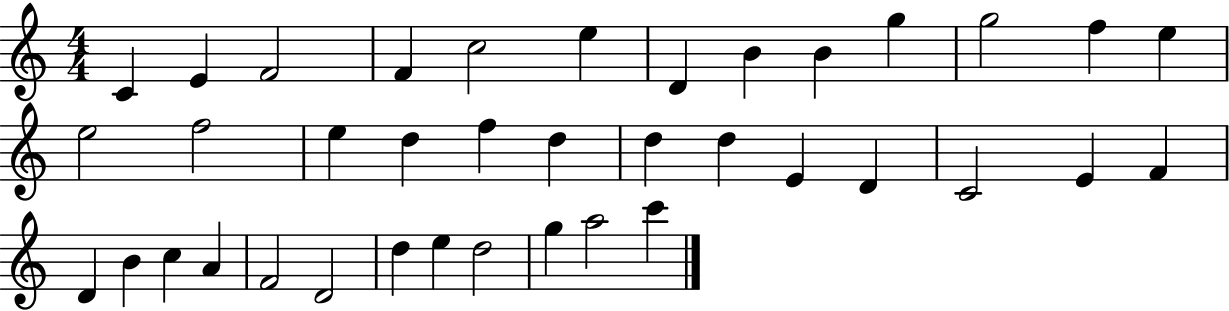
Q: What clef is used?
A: treble